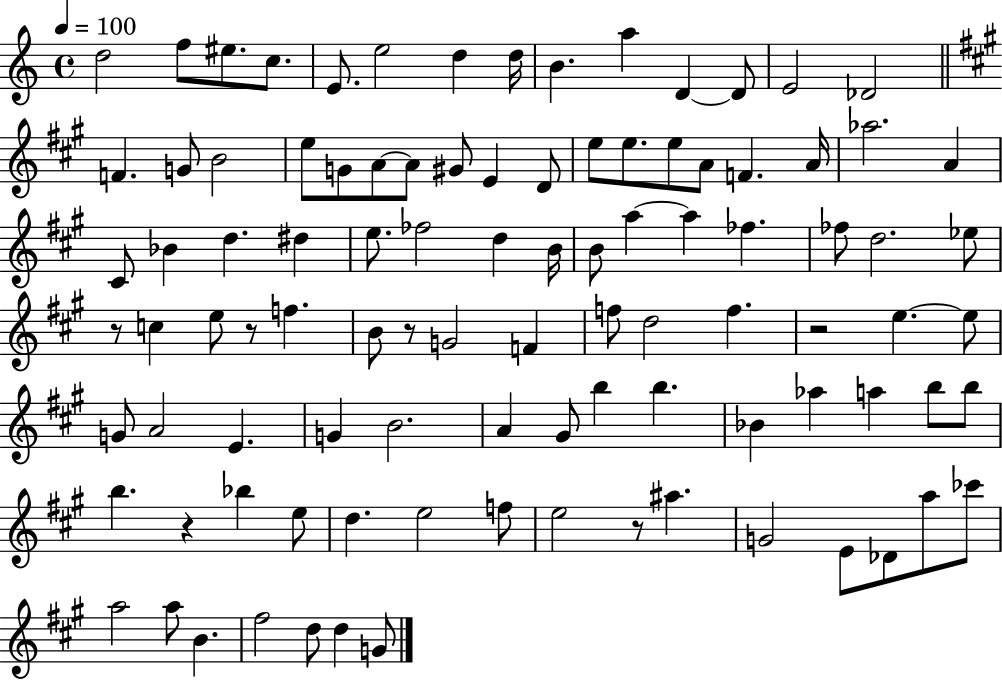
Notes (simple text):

D5/h F5/e E#5/e. C5/e. E4/e. E5/h D5/q D5/s B4/q. A5/q D4/q D4/e E4/h Db4/h F4/q. G4/e B4/h E5/e G4/e A4/e A4/e G#4/e E4/q D4/e E5/e E5/e. E5/e A4/e F4/q. A4/s Ab5/h. A4/q C#4/e Bb4/q D5/q. D#5/q E5/e. Fb5/h D5/q B4/s B4/e A5/q A5/q Fb5/q. Fb5/e D5/h. Eb5/e R/e C5/q E5/e R/e F5/q. B4/e R/e G4/h F4/q F5/e D5/h F5/q. R/h E5/q. E5/e G4/e A4/h E4/q. G4/q B4/h. A4/q G#4/e B5/q B5/q. Bb4/q Ab5/q A5/q B5/e B5/e B5/q. R/q Bb5/q E5/e D5/q. E5/h F5/e E5/h R/e A#5/q. G4/h E4/e Db4/e A5/e Cb6/e A5/h A5/e B4/q. F#5/h D5/e D5/q G4/e